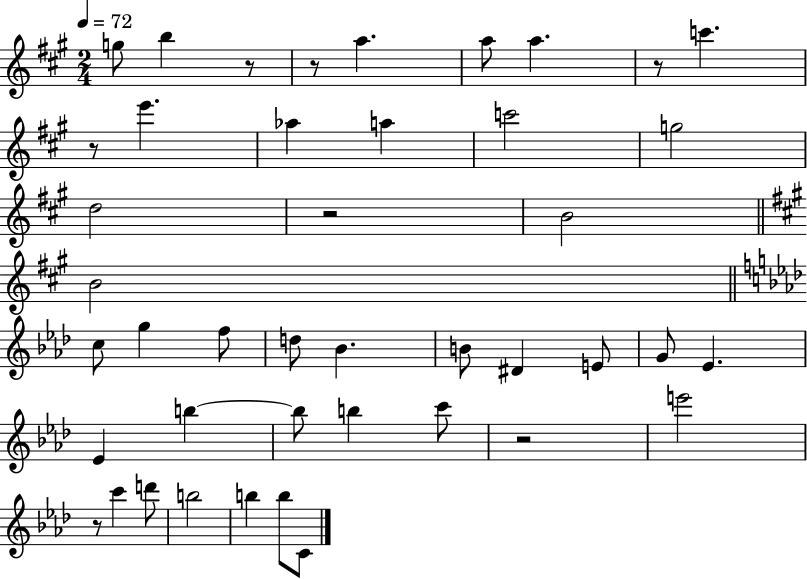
X:1
T:
M:2/4
L:1/8
Q:1/4=72
K:A
=g b2 z | z a3 | a a3 | z =c'3 |
z e'3 | _a2 =a2 | =c'4 | =g4 |
d4 | z4 | B4 ||
K:A
B4 ||
K:Ab
c g2 f | =d B3 | =B ^D2 =E | G E3 |
E2 =b2- | =b =b2 c' | z4 | =e'4 |
z c'2 =d' | =b4 | =b2 =b C |]